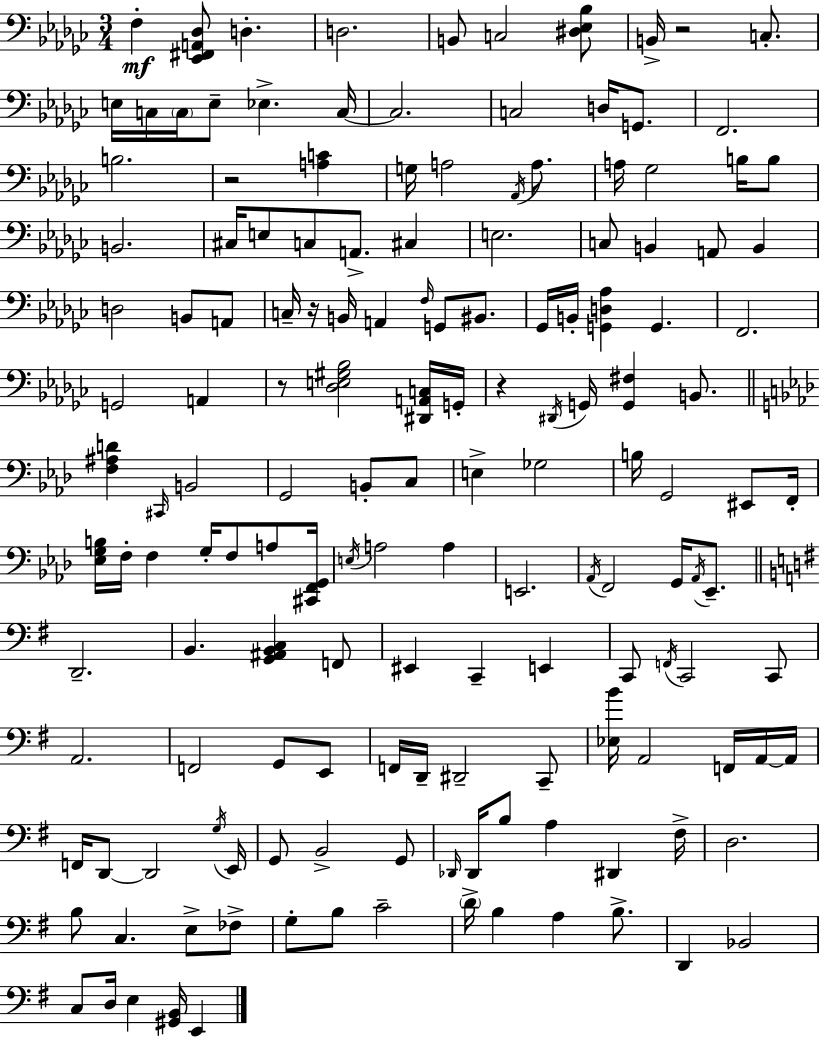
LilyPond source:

{
  \clef bass
  \numericTimeSignature
  \time 3/4
  \key ees \minor
  f4-.\mf <ees, fis, a, des>8 d4.-. | d2. | b,8 c2 <dis ees bes>8 | b,16-> r2 c8.-. | \break e16 c16 \parenthesize c16 e8-- ees4.-> c16~ | c2. | c2 d16 g,8. | f,2. | \break b2. | r2 <a c'>4 | g16 a2 \acciaccatura { aes,16 } a8. | a16 ges2 b16 b8 | \break b,2. | cis16 e8 c8 a,8.-> cis4 | e2. | c8 b,4 a,8 b,4 | \break d2 b,8 a,8 | c16-- r16 b,16 a,4 \grace { f16 } g,8 bis,8. | ges,16 b,16-. <g, d aes>4 g,4. | f,2. | \break g,2 a,4 | r8 <des e gis bes>2 <dis, a, c>16 g,16-. | r4 \acciaccatura { dis,16 } g,16 <g, fis>4 b,8. | \bar "||" \break \key aes \major <f ais d'>4 \grace { cis,16 } b,2 | g,2 b,8-. c8 | e4-> ges2 | b16 g,2 eis,8 f,16-. | \break <ees g b>16 f16-. f4 g16-. f8 a8 <cis, f, g,>16 | \acciaccatura { e16 } a2 a4 | e,2. | \acciaccatura { aes,16 } f,2 g,16 \acciaccatura { aes,16 } ees,8.-- | \break \bar "||" \break \key e \minor d,2.-- | b,4. <g, ais, b, c>4 f,8 | eis,4 c,4-- e,4 | c,8 \acciaccatura { f,16 } c,2 c,8 | \break a,2. | f,2 g,8 e,8 | f,16 d,16-- dis,2-- c,8-- | <ees b'>16 a,2 f,16 a,16~ a,16 | \break f,16 d,8~ d,2 \acciaccatura { g16 } e,16 | g,8 b,2-> g,8 | \grace { des,16 } des,16 b8 a4 dis,4 fis16-> | d2. | \break b8 c4. e8-> fes8-> | g8-. b8 c'2-- | \parenthesize d'16-> b4 a4 b8.-> | d,4 bes,2 | \break c8 d16 e4 <gis, b,>16 e,4 | \bar "|."
}